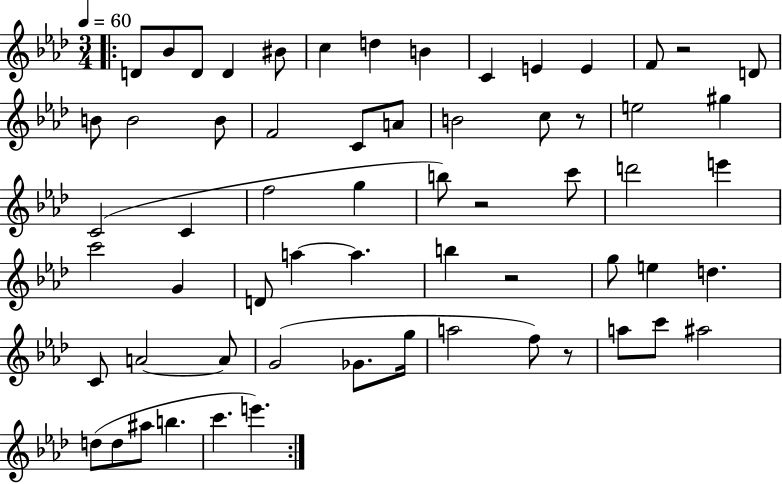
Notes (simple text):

D4/e Bb4/e D4/e D4/q B#4/e C5/q D5/q B4/q C4/q E4/q E4/q F4/e R/h D4/e B4/e B4/h B4/e F4/h C4/e A4/e B4/h C5/e R/e E5/h G#5/q C4/h C4/q F5/h G5/q B5/e R/h C6/e D6/h E6/q C6/h G4/q D4/e A5/q A5/q. B5/q R/h G5/e E5/q D5/q. C4/e A4/h A4/e G4/h Gb4/e. G5/s A5/h F5/e R/e A5/e C6/e A#5/h D5/e D5/e A#5/e B5/q. C6/q. E6/q.